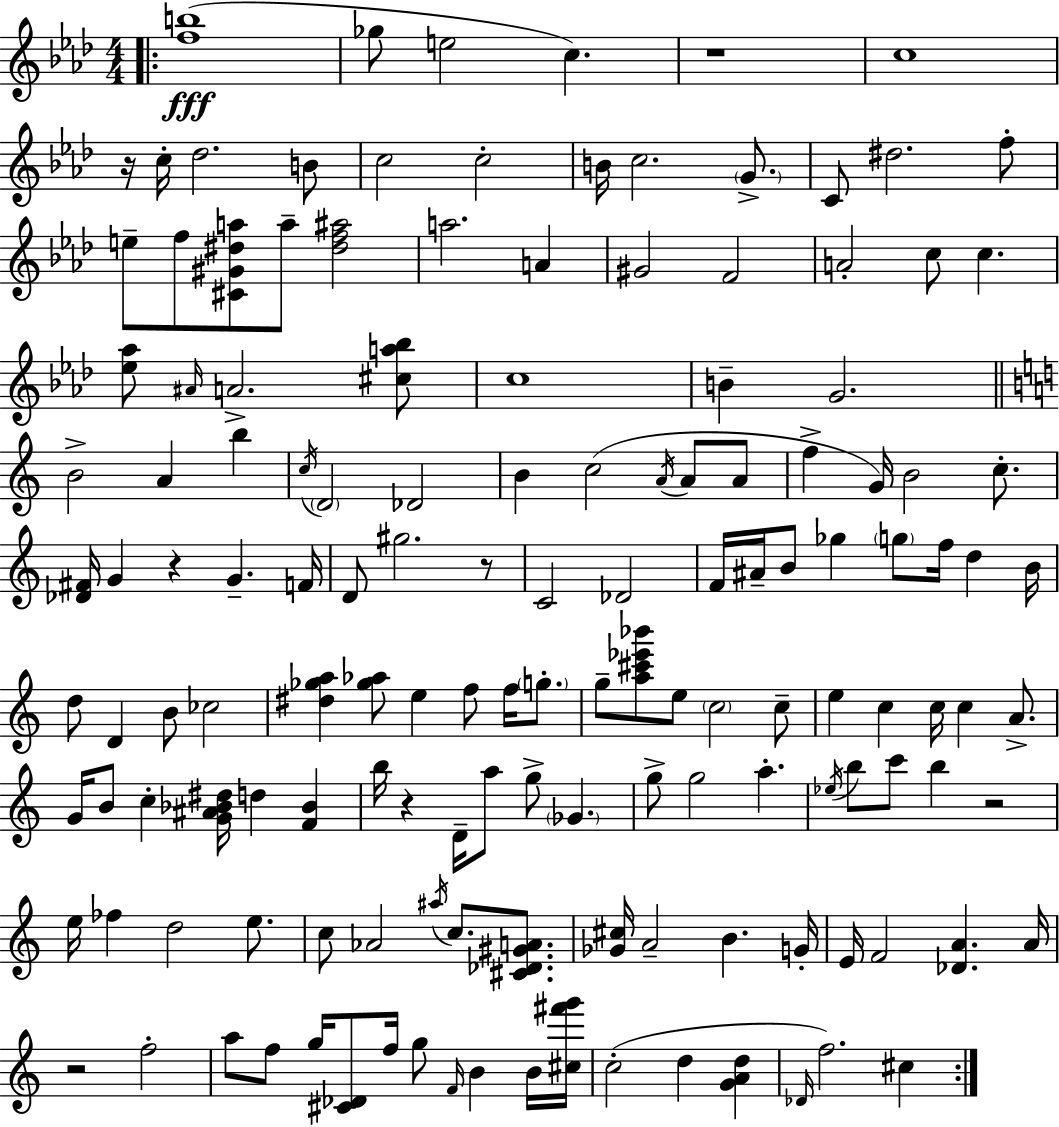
{
  \clef treble
  \numericTimeSignature
  \time 4/4
  \key f \minor
  \repeat volta 2 { \bar ".|:" <f'' b''>1(\fff | ges''8 e''2 c''4.) | r1 | c''1 | \break r16 c''16-. des''2. b'8 | c''2 c''2-. | b'16 c''2. \parenthesize g'8.-> | c'8 dis''2. f''8-. | \break e''8-- f''8 <cis' gis' dis'' a''>8 a''8-- <dis'' f'' ais''>2 | a''2. a'4 | gis'2 f'2 | a'2-. c''8 c''4. | \break <ees'' aes''>8 \grace { ais'16 } a'2.-> <cis'' a'' bes''>8 | c''1 | b'4-- g'2. | \bar "||" \break \key c \major b'2-> a'4 b''4 | \acciaccatura { c''16 } \parenthesize d'2 des'2 | b'4 c''2( \acciaccatura { a'16 } a'8 a'8 | f''4-> g'16) b'2 c''8.-. | \break <des' fis'>16 g'4 r4 g'4.-- f'16 | d'8 gis''2. r8 | c'2 des'2 | f'16 ais'16-- b'8 ges''4 \parenthesize g''8 f''16 d''4 b'16 | \break d''8 d'4 b'8 ces''2 | <dis'' ges'' a''>4 <ges'' aes''>8 e''4 f''8 f''16 \parenthesize g''8.-. | g''8-- <a'' cis''' ees''' bes'''>8 e''8 \parenthesize c''2 c''8-- | e''4 c''4 c''16 c''4 a'8.-> | \break g'16 b'8 c''4-. <g' ais' bes' dis''>16 d''4 <f' bes'>4 | b''16 r4 d'16-- a''8 g''8-> \parenthesize ges'4. | g''8-> g''2 a''4.-. | \acciaccatura { ees''16 } b''8 c'''8 b''4 r2 | \break e''16 fes''4 d''2 e''8. | c''8 aes'2 \acciaccatura { ais''16 } c''8. <cis' des' gis' a'>8. | <ges' cis''>16 a'2-- b'4. g'16-. | e'16 f'2 <des' a'>4. a'16 | \break r2 f''2-. | a''8 f''8 g''16 <cis' des'>8 f''16 g''8 \grace { f'16 } b'4 b'16 <cis'' fis''' g'''>16 | c''2-.( d''4 <g' a' d''>4 | \grace { des'16 } f''2.) cis''4 | \break }
}